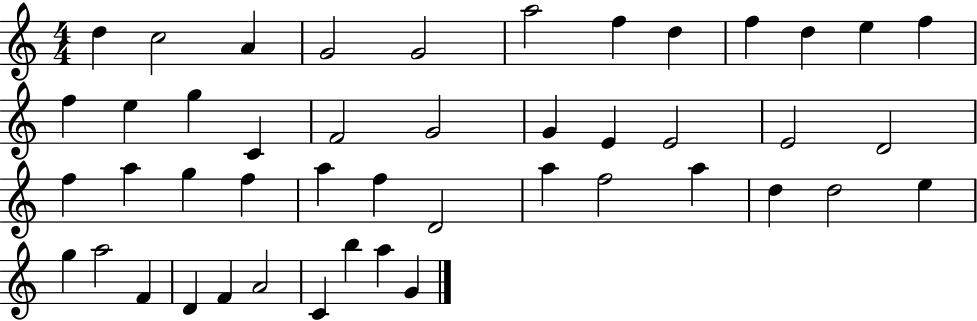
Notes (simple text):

D5/q C5/h A4/q G4/h G4/h A5/h F5/q D5/q F5/q D5/q E5/q F5/q F5/q E5/q G5/q C4/q F4/h G4/h G4/q E4/q E4/h E4/h D4/h F5/q A5/q G5/q F5/q A5/q F5/q D4/h A5/q F5/h A5/q D5/q D5/h E5/q G5/q A5/h F4/q D4/q F4/q A4/h C4/q B5/q A5/q G4/q